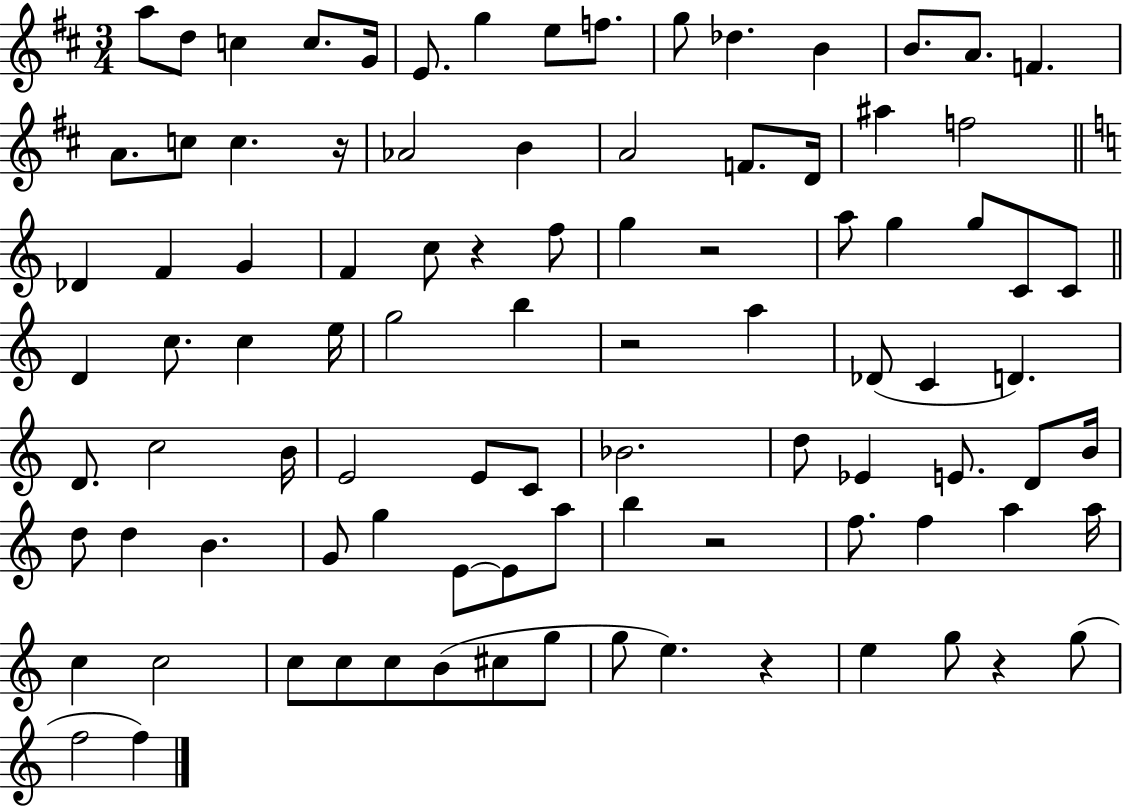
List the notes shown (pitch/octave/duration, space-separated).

A5/e D5/e C5/q C5/e. G4/s E4/e. G5/q E5/e F5/e. G5/e Db5/q. B4/q B4/e. A4/e. F4/q. A4/e. C5/e C5/q. R/s Ab4/h B4/q A4/h F4/e. D4/s A#5/q F5/h Db4/q F4/q G4/q F4/q C5/e R/q F5/e G5/q R/h A5/e G5/q G5/e C4/e C4/e D4/q C5/e. C5/q E5/s G5/h B5/q R/h A5/q Db4/e C4/q D4/q. D4/e. C5/h B4/s E4/h E4/e C4/e Bb4/h. D5/e Eb4/q E4/e. D4/e B4/s D5/e D5/q B4/q. G4/e G5/q E4/e E4/e A5/e B5/q R/h F5/e. F5/q A5/q A5/s C5/q C5/h C5/e C5/e C5/e B4/e C#5/e G5/e G5/e E5/q. R/q E5/q G5/e R/q G5/e F5/h F5/q